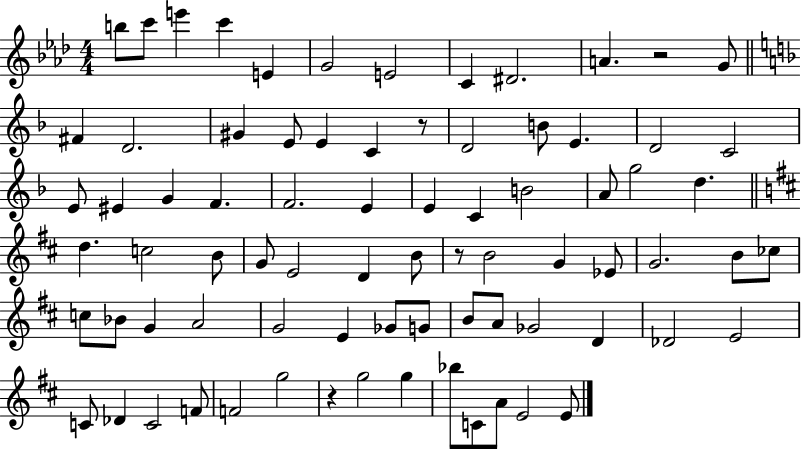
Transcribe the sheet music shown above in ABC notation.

X:1
T:
M:4/4
L:1/8
K:Ab
=b c' =e'2 c'2 =E2 | G4 =E4 | C2 ^D6 | =A3 z4 G ||
K:F
^F2 D6 | ^G2 E E2 C2 z | D4 =B E3 | D4 C4 |
E ^E2 G2 F3 | F6 E2 | E2 C2 =B4 | A g4 d3 ||
K:Bm
d3 =c4 B | G E4 D2 B | z B4 G2 _E | G6 B _c |
=c _B G2 A4 | G4 E2 _G =G | B A _G4 D2 | _D4 E4 |
=C _D2 =C4 =F | =F4 g4 | z2 g4 g2 | _b =C A E4 E |]